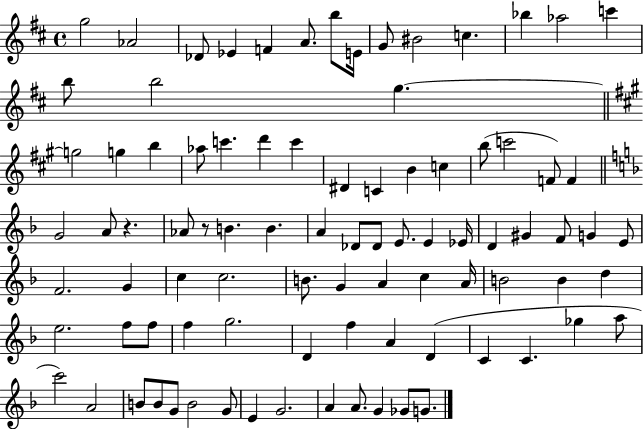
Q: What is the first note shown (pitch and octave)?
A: G5